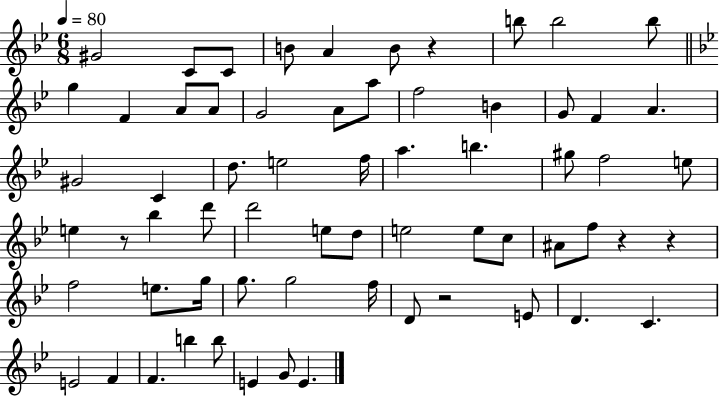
{
  \clef treble
  \numericTimeSignature
  \time 6/8
  \key bes \major
  \tempo 4 = 80
  gis'2 c'8 c'8 | b'8 a'4 b'8 r4 | b''8 b''2 b''8 | \bar "||" \break \key bes \major g''4 f'4 a'8 a'8 | g'2 a'8 a''8 | f''2 b'4 | g'8 f'4 a'4. | \break gis'2 c'4 | d''8. e''2 f''16 | a''4. b''4. | gis''8 f''2 e''8 | \break e''4 r8 bes''4 d'''8 | d'''2 e''8 d''8 | e''2 e''8 c''8 | ais'8 f''8 r4 r4 | \break f''2 e''8. g''16 | g''8. g''2 f''16 | d'8 r2 e'8 | d'4. c'4. | \break e'2 f'4 | f'4. b''4 b''8 | e'4 g'8 e'4. | \bar "|."
}